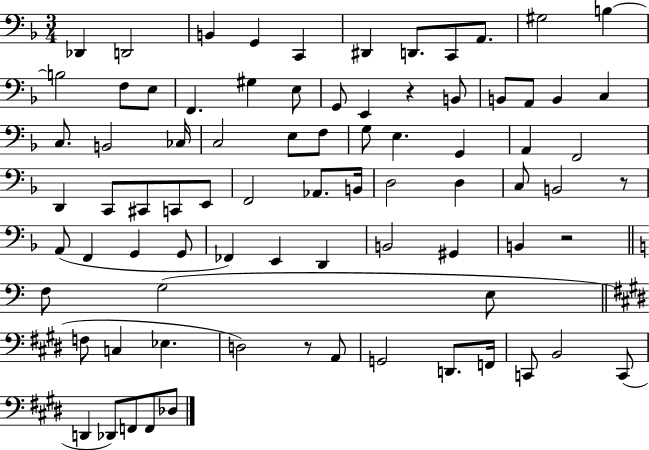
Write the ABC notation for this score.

X:1
T:
M:3/4
L:1/8
K:F clef=bass
_D,,2 =D,,4 | =B,,2 G,,2 C,,2 | ^D,,2 =D,,3/2 C,, A,,3/2 | ^G,4 =B,2- |
=B,4 F, E, | F,,3 ^G,2 E, | G,, E,,2 z2 =B,, | =B,, A,, =B,,2 C,2 |
C,3/2 =B,,4 _C,/2 | C,4 E, F, | G, E,3 G,,2 | A,,2 F,,4 |
D,,2 C,, ^C,, =C,, E,, | F,,4 _A,,3/2 =B,,/2 | D,4 D,2 | C, =B,,4 z |
(A,, F,,2 G,,2 G,, | _F,,2) E,,2 D,,2 | =B,,4 ^G,,2 | =B,,2 z4 ||
K:C clef=bass
F, (G,4 E, ||
K:E clef=bass
=F, =C,2 _E,3 | =D,4) z A,, | =G,,4 =D,,3/2 =F,,/2 | =C,, B,,4 (=C,, |
=D,,2 _D,,) =F,, =F,, _D, |]